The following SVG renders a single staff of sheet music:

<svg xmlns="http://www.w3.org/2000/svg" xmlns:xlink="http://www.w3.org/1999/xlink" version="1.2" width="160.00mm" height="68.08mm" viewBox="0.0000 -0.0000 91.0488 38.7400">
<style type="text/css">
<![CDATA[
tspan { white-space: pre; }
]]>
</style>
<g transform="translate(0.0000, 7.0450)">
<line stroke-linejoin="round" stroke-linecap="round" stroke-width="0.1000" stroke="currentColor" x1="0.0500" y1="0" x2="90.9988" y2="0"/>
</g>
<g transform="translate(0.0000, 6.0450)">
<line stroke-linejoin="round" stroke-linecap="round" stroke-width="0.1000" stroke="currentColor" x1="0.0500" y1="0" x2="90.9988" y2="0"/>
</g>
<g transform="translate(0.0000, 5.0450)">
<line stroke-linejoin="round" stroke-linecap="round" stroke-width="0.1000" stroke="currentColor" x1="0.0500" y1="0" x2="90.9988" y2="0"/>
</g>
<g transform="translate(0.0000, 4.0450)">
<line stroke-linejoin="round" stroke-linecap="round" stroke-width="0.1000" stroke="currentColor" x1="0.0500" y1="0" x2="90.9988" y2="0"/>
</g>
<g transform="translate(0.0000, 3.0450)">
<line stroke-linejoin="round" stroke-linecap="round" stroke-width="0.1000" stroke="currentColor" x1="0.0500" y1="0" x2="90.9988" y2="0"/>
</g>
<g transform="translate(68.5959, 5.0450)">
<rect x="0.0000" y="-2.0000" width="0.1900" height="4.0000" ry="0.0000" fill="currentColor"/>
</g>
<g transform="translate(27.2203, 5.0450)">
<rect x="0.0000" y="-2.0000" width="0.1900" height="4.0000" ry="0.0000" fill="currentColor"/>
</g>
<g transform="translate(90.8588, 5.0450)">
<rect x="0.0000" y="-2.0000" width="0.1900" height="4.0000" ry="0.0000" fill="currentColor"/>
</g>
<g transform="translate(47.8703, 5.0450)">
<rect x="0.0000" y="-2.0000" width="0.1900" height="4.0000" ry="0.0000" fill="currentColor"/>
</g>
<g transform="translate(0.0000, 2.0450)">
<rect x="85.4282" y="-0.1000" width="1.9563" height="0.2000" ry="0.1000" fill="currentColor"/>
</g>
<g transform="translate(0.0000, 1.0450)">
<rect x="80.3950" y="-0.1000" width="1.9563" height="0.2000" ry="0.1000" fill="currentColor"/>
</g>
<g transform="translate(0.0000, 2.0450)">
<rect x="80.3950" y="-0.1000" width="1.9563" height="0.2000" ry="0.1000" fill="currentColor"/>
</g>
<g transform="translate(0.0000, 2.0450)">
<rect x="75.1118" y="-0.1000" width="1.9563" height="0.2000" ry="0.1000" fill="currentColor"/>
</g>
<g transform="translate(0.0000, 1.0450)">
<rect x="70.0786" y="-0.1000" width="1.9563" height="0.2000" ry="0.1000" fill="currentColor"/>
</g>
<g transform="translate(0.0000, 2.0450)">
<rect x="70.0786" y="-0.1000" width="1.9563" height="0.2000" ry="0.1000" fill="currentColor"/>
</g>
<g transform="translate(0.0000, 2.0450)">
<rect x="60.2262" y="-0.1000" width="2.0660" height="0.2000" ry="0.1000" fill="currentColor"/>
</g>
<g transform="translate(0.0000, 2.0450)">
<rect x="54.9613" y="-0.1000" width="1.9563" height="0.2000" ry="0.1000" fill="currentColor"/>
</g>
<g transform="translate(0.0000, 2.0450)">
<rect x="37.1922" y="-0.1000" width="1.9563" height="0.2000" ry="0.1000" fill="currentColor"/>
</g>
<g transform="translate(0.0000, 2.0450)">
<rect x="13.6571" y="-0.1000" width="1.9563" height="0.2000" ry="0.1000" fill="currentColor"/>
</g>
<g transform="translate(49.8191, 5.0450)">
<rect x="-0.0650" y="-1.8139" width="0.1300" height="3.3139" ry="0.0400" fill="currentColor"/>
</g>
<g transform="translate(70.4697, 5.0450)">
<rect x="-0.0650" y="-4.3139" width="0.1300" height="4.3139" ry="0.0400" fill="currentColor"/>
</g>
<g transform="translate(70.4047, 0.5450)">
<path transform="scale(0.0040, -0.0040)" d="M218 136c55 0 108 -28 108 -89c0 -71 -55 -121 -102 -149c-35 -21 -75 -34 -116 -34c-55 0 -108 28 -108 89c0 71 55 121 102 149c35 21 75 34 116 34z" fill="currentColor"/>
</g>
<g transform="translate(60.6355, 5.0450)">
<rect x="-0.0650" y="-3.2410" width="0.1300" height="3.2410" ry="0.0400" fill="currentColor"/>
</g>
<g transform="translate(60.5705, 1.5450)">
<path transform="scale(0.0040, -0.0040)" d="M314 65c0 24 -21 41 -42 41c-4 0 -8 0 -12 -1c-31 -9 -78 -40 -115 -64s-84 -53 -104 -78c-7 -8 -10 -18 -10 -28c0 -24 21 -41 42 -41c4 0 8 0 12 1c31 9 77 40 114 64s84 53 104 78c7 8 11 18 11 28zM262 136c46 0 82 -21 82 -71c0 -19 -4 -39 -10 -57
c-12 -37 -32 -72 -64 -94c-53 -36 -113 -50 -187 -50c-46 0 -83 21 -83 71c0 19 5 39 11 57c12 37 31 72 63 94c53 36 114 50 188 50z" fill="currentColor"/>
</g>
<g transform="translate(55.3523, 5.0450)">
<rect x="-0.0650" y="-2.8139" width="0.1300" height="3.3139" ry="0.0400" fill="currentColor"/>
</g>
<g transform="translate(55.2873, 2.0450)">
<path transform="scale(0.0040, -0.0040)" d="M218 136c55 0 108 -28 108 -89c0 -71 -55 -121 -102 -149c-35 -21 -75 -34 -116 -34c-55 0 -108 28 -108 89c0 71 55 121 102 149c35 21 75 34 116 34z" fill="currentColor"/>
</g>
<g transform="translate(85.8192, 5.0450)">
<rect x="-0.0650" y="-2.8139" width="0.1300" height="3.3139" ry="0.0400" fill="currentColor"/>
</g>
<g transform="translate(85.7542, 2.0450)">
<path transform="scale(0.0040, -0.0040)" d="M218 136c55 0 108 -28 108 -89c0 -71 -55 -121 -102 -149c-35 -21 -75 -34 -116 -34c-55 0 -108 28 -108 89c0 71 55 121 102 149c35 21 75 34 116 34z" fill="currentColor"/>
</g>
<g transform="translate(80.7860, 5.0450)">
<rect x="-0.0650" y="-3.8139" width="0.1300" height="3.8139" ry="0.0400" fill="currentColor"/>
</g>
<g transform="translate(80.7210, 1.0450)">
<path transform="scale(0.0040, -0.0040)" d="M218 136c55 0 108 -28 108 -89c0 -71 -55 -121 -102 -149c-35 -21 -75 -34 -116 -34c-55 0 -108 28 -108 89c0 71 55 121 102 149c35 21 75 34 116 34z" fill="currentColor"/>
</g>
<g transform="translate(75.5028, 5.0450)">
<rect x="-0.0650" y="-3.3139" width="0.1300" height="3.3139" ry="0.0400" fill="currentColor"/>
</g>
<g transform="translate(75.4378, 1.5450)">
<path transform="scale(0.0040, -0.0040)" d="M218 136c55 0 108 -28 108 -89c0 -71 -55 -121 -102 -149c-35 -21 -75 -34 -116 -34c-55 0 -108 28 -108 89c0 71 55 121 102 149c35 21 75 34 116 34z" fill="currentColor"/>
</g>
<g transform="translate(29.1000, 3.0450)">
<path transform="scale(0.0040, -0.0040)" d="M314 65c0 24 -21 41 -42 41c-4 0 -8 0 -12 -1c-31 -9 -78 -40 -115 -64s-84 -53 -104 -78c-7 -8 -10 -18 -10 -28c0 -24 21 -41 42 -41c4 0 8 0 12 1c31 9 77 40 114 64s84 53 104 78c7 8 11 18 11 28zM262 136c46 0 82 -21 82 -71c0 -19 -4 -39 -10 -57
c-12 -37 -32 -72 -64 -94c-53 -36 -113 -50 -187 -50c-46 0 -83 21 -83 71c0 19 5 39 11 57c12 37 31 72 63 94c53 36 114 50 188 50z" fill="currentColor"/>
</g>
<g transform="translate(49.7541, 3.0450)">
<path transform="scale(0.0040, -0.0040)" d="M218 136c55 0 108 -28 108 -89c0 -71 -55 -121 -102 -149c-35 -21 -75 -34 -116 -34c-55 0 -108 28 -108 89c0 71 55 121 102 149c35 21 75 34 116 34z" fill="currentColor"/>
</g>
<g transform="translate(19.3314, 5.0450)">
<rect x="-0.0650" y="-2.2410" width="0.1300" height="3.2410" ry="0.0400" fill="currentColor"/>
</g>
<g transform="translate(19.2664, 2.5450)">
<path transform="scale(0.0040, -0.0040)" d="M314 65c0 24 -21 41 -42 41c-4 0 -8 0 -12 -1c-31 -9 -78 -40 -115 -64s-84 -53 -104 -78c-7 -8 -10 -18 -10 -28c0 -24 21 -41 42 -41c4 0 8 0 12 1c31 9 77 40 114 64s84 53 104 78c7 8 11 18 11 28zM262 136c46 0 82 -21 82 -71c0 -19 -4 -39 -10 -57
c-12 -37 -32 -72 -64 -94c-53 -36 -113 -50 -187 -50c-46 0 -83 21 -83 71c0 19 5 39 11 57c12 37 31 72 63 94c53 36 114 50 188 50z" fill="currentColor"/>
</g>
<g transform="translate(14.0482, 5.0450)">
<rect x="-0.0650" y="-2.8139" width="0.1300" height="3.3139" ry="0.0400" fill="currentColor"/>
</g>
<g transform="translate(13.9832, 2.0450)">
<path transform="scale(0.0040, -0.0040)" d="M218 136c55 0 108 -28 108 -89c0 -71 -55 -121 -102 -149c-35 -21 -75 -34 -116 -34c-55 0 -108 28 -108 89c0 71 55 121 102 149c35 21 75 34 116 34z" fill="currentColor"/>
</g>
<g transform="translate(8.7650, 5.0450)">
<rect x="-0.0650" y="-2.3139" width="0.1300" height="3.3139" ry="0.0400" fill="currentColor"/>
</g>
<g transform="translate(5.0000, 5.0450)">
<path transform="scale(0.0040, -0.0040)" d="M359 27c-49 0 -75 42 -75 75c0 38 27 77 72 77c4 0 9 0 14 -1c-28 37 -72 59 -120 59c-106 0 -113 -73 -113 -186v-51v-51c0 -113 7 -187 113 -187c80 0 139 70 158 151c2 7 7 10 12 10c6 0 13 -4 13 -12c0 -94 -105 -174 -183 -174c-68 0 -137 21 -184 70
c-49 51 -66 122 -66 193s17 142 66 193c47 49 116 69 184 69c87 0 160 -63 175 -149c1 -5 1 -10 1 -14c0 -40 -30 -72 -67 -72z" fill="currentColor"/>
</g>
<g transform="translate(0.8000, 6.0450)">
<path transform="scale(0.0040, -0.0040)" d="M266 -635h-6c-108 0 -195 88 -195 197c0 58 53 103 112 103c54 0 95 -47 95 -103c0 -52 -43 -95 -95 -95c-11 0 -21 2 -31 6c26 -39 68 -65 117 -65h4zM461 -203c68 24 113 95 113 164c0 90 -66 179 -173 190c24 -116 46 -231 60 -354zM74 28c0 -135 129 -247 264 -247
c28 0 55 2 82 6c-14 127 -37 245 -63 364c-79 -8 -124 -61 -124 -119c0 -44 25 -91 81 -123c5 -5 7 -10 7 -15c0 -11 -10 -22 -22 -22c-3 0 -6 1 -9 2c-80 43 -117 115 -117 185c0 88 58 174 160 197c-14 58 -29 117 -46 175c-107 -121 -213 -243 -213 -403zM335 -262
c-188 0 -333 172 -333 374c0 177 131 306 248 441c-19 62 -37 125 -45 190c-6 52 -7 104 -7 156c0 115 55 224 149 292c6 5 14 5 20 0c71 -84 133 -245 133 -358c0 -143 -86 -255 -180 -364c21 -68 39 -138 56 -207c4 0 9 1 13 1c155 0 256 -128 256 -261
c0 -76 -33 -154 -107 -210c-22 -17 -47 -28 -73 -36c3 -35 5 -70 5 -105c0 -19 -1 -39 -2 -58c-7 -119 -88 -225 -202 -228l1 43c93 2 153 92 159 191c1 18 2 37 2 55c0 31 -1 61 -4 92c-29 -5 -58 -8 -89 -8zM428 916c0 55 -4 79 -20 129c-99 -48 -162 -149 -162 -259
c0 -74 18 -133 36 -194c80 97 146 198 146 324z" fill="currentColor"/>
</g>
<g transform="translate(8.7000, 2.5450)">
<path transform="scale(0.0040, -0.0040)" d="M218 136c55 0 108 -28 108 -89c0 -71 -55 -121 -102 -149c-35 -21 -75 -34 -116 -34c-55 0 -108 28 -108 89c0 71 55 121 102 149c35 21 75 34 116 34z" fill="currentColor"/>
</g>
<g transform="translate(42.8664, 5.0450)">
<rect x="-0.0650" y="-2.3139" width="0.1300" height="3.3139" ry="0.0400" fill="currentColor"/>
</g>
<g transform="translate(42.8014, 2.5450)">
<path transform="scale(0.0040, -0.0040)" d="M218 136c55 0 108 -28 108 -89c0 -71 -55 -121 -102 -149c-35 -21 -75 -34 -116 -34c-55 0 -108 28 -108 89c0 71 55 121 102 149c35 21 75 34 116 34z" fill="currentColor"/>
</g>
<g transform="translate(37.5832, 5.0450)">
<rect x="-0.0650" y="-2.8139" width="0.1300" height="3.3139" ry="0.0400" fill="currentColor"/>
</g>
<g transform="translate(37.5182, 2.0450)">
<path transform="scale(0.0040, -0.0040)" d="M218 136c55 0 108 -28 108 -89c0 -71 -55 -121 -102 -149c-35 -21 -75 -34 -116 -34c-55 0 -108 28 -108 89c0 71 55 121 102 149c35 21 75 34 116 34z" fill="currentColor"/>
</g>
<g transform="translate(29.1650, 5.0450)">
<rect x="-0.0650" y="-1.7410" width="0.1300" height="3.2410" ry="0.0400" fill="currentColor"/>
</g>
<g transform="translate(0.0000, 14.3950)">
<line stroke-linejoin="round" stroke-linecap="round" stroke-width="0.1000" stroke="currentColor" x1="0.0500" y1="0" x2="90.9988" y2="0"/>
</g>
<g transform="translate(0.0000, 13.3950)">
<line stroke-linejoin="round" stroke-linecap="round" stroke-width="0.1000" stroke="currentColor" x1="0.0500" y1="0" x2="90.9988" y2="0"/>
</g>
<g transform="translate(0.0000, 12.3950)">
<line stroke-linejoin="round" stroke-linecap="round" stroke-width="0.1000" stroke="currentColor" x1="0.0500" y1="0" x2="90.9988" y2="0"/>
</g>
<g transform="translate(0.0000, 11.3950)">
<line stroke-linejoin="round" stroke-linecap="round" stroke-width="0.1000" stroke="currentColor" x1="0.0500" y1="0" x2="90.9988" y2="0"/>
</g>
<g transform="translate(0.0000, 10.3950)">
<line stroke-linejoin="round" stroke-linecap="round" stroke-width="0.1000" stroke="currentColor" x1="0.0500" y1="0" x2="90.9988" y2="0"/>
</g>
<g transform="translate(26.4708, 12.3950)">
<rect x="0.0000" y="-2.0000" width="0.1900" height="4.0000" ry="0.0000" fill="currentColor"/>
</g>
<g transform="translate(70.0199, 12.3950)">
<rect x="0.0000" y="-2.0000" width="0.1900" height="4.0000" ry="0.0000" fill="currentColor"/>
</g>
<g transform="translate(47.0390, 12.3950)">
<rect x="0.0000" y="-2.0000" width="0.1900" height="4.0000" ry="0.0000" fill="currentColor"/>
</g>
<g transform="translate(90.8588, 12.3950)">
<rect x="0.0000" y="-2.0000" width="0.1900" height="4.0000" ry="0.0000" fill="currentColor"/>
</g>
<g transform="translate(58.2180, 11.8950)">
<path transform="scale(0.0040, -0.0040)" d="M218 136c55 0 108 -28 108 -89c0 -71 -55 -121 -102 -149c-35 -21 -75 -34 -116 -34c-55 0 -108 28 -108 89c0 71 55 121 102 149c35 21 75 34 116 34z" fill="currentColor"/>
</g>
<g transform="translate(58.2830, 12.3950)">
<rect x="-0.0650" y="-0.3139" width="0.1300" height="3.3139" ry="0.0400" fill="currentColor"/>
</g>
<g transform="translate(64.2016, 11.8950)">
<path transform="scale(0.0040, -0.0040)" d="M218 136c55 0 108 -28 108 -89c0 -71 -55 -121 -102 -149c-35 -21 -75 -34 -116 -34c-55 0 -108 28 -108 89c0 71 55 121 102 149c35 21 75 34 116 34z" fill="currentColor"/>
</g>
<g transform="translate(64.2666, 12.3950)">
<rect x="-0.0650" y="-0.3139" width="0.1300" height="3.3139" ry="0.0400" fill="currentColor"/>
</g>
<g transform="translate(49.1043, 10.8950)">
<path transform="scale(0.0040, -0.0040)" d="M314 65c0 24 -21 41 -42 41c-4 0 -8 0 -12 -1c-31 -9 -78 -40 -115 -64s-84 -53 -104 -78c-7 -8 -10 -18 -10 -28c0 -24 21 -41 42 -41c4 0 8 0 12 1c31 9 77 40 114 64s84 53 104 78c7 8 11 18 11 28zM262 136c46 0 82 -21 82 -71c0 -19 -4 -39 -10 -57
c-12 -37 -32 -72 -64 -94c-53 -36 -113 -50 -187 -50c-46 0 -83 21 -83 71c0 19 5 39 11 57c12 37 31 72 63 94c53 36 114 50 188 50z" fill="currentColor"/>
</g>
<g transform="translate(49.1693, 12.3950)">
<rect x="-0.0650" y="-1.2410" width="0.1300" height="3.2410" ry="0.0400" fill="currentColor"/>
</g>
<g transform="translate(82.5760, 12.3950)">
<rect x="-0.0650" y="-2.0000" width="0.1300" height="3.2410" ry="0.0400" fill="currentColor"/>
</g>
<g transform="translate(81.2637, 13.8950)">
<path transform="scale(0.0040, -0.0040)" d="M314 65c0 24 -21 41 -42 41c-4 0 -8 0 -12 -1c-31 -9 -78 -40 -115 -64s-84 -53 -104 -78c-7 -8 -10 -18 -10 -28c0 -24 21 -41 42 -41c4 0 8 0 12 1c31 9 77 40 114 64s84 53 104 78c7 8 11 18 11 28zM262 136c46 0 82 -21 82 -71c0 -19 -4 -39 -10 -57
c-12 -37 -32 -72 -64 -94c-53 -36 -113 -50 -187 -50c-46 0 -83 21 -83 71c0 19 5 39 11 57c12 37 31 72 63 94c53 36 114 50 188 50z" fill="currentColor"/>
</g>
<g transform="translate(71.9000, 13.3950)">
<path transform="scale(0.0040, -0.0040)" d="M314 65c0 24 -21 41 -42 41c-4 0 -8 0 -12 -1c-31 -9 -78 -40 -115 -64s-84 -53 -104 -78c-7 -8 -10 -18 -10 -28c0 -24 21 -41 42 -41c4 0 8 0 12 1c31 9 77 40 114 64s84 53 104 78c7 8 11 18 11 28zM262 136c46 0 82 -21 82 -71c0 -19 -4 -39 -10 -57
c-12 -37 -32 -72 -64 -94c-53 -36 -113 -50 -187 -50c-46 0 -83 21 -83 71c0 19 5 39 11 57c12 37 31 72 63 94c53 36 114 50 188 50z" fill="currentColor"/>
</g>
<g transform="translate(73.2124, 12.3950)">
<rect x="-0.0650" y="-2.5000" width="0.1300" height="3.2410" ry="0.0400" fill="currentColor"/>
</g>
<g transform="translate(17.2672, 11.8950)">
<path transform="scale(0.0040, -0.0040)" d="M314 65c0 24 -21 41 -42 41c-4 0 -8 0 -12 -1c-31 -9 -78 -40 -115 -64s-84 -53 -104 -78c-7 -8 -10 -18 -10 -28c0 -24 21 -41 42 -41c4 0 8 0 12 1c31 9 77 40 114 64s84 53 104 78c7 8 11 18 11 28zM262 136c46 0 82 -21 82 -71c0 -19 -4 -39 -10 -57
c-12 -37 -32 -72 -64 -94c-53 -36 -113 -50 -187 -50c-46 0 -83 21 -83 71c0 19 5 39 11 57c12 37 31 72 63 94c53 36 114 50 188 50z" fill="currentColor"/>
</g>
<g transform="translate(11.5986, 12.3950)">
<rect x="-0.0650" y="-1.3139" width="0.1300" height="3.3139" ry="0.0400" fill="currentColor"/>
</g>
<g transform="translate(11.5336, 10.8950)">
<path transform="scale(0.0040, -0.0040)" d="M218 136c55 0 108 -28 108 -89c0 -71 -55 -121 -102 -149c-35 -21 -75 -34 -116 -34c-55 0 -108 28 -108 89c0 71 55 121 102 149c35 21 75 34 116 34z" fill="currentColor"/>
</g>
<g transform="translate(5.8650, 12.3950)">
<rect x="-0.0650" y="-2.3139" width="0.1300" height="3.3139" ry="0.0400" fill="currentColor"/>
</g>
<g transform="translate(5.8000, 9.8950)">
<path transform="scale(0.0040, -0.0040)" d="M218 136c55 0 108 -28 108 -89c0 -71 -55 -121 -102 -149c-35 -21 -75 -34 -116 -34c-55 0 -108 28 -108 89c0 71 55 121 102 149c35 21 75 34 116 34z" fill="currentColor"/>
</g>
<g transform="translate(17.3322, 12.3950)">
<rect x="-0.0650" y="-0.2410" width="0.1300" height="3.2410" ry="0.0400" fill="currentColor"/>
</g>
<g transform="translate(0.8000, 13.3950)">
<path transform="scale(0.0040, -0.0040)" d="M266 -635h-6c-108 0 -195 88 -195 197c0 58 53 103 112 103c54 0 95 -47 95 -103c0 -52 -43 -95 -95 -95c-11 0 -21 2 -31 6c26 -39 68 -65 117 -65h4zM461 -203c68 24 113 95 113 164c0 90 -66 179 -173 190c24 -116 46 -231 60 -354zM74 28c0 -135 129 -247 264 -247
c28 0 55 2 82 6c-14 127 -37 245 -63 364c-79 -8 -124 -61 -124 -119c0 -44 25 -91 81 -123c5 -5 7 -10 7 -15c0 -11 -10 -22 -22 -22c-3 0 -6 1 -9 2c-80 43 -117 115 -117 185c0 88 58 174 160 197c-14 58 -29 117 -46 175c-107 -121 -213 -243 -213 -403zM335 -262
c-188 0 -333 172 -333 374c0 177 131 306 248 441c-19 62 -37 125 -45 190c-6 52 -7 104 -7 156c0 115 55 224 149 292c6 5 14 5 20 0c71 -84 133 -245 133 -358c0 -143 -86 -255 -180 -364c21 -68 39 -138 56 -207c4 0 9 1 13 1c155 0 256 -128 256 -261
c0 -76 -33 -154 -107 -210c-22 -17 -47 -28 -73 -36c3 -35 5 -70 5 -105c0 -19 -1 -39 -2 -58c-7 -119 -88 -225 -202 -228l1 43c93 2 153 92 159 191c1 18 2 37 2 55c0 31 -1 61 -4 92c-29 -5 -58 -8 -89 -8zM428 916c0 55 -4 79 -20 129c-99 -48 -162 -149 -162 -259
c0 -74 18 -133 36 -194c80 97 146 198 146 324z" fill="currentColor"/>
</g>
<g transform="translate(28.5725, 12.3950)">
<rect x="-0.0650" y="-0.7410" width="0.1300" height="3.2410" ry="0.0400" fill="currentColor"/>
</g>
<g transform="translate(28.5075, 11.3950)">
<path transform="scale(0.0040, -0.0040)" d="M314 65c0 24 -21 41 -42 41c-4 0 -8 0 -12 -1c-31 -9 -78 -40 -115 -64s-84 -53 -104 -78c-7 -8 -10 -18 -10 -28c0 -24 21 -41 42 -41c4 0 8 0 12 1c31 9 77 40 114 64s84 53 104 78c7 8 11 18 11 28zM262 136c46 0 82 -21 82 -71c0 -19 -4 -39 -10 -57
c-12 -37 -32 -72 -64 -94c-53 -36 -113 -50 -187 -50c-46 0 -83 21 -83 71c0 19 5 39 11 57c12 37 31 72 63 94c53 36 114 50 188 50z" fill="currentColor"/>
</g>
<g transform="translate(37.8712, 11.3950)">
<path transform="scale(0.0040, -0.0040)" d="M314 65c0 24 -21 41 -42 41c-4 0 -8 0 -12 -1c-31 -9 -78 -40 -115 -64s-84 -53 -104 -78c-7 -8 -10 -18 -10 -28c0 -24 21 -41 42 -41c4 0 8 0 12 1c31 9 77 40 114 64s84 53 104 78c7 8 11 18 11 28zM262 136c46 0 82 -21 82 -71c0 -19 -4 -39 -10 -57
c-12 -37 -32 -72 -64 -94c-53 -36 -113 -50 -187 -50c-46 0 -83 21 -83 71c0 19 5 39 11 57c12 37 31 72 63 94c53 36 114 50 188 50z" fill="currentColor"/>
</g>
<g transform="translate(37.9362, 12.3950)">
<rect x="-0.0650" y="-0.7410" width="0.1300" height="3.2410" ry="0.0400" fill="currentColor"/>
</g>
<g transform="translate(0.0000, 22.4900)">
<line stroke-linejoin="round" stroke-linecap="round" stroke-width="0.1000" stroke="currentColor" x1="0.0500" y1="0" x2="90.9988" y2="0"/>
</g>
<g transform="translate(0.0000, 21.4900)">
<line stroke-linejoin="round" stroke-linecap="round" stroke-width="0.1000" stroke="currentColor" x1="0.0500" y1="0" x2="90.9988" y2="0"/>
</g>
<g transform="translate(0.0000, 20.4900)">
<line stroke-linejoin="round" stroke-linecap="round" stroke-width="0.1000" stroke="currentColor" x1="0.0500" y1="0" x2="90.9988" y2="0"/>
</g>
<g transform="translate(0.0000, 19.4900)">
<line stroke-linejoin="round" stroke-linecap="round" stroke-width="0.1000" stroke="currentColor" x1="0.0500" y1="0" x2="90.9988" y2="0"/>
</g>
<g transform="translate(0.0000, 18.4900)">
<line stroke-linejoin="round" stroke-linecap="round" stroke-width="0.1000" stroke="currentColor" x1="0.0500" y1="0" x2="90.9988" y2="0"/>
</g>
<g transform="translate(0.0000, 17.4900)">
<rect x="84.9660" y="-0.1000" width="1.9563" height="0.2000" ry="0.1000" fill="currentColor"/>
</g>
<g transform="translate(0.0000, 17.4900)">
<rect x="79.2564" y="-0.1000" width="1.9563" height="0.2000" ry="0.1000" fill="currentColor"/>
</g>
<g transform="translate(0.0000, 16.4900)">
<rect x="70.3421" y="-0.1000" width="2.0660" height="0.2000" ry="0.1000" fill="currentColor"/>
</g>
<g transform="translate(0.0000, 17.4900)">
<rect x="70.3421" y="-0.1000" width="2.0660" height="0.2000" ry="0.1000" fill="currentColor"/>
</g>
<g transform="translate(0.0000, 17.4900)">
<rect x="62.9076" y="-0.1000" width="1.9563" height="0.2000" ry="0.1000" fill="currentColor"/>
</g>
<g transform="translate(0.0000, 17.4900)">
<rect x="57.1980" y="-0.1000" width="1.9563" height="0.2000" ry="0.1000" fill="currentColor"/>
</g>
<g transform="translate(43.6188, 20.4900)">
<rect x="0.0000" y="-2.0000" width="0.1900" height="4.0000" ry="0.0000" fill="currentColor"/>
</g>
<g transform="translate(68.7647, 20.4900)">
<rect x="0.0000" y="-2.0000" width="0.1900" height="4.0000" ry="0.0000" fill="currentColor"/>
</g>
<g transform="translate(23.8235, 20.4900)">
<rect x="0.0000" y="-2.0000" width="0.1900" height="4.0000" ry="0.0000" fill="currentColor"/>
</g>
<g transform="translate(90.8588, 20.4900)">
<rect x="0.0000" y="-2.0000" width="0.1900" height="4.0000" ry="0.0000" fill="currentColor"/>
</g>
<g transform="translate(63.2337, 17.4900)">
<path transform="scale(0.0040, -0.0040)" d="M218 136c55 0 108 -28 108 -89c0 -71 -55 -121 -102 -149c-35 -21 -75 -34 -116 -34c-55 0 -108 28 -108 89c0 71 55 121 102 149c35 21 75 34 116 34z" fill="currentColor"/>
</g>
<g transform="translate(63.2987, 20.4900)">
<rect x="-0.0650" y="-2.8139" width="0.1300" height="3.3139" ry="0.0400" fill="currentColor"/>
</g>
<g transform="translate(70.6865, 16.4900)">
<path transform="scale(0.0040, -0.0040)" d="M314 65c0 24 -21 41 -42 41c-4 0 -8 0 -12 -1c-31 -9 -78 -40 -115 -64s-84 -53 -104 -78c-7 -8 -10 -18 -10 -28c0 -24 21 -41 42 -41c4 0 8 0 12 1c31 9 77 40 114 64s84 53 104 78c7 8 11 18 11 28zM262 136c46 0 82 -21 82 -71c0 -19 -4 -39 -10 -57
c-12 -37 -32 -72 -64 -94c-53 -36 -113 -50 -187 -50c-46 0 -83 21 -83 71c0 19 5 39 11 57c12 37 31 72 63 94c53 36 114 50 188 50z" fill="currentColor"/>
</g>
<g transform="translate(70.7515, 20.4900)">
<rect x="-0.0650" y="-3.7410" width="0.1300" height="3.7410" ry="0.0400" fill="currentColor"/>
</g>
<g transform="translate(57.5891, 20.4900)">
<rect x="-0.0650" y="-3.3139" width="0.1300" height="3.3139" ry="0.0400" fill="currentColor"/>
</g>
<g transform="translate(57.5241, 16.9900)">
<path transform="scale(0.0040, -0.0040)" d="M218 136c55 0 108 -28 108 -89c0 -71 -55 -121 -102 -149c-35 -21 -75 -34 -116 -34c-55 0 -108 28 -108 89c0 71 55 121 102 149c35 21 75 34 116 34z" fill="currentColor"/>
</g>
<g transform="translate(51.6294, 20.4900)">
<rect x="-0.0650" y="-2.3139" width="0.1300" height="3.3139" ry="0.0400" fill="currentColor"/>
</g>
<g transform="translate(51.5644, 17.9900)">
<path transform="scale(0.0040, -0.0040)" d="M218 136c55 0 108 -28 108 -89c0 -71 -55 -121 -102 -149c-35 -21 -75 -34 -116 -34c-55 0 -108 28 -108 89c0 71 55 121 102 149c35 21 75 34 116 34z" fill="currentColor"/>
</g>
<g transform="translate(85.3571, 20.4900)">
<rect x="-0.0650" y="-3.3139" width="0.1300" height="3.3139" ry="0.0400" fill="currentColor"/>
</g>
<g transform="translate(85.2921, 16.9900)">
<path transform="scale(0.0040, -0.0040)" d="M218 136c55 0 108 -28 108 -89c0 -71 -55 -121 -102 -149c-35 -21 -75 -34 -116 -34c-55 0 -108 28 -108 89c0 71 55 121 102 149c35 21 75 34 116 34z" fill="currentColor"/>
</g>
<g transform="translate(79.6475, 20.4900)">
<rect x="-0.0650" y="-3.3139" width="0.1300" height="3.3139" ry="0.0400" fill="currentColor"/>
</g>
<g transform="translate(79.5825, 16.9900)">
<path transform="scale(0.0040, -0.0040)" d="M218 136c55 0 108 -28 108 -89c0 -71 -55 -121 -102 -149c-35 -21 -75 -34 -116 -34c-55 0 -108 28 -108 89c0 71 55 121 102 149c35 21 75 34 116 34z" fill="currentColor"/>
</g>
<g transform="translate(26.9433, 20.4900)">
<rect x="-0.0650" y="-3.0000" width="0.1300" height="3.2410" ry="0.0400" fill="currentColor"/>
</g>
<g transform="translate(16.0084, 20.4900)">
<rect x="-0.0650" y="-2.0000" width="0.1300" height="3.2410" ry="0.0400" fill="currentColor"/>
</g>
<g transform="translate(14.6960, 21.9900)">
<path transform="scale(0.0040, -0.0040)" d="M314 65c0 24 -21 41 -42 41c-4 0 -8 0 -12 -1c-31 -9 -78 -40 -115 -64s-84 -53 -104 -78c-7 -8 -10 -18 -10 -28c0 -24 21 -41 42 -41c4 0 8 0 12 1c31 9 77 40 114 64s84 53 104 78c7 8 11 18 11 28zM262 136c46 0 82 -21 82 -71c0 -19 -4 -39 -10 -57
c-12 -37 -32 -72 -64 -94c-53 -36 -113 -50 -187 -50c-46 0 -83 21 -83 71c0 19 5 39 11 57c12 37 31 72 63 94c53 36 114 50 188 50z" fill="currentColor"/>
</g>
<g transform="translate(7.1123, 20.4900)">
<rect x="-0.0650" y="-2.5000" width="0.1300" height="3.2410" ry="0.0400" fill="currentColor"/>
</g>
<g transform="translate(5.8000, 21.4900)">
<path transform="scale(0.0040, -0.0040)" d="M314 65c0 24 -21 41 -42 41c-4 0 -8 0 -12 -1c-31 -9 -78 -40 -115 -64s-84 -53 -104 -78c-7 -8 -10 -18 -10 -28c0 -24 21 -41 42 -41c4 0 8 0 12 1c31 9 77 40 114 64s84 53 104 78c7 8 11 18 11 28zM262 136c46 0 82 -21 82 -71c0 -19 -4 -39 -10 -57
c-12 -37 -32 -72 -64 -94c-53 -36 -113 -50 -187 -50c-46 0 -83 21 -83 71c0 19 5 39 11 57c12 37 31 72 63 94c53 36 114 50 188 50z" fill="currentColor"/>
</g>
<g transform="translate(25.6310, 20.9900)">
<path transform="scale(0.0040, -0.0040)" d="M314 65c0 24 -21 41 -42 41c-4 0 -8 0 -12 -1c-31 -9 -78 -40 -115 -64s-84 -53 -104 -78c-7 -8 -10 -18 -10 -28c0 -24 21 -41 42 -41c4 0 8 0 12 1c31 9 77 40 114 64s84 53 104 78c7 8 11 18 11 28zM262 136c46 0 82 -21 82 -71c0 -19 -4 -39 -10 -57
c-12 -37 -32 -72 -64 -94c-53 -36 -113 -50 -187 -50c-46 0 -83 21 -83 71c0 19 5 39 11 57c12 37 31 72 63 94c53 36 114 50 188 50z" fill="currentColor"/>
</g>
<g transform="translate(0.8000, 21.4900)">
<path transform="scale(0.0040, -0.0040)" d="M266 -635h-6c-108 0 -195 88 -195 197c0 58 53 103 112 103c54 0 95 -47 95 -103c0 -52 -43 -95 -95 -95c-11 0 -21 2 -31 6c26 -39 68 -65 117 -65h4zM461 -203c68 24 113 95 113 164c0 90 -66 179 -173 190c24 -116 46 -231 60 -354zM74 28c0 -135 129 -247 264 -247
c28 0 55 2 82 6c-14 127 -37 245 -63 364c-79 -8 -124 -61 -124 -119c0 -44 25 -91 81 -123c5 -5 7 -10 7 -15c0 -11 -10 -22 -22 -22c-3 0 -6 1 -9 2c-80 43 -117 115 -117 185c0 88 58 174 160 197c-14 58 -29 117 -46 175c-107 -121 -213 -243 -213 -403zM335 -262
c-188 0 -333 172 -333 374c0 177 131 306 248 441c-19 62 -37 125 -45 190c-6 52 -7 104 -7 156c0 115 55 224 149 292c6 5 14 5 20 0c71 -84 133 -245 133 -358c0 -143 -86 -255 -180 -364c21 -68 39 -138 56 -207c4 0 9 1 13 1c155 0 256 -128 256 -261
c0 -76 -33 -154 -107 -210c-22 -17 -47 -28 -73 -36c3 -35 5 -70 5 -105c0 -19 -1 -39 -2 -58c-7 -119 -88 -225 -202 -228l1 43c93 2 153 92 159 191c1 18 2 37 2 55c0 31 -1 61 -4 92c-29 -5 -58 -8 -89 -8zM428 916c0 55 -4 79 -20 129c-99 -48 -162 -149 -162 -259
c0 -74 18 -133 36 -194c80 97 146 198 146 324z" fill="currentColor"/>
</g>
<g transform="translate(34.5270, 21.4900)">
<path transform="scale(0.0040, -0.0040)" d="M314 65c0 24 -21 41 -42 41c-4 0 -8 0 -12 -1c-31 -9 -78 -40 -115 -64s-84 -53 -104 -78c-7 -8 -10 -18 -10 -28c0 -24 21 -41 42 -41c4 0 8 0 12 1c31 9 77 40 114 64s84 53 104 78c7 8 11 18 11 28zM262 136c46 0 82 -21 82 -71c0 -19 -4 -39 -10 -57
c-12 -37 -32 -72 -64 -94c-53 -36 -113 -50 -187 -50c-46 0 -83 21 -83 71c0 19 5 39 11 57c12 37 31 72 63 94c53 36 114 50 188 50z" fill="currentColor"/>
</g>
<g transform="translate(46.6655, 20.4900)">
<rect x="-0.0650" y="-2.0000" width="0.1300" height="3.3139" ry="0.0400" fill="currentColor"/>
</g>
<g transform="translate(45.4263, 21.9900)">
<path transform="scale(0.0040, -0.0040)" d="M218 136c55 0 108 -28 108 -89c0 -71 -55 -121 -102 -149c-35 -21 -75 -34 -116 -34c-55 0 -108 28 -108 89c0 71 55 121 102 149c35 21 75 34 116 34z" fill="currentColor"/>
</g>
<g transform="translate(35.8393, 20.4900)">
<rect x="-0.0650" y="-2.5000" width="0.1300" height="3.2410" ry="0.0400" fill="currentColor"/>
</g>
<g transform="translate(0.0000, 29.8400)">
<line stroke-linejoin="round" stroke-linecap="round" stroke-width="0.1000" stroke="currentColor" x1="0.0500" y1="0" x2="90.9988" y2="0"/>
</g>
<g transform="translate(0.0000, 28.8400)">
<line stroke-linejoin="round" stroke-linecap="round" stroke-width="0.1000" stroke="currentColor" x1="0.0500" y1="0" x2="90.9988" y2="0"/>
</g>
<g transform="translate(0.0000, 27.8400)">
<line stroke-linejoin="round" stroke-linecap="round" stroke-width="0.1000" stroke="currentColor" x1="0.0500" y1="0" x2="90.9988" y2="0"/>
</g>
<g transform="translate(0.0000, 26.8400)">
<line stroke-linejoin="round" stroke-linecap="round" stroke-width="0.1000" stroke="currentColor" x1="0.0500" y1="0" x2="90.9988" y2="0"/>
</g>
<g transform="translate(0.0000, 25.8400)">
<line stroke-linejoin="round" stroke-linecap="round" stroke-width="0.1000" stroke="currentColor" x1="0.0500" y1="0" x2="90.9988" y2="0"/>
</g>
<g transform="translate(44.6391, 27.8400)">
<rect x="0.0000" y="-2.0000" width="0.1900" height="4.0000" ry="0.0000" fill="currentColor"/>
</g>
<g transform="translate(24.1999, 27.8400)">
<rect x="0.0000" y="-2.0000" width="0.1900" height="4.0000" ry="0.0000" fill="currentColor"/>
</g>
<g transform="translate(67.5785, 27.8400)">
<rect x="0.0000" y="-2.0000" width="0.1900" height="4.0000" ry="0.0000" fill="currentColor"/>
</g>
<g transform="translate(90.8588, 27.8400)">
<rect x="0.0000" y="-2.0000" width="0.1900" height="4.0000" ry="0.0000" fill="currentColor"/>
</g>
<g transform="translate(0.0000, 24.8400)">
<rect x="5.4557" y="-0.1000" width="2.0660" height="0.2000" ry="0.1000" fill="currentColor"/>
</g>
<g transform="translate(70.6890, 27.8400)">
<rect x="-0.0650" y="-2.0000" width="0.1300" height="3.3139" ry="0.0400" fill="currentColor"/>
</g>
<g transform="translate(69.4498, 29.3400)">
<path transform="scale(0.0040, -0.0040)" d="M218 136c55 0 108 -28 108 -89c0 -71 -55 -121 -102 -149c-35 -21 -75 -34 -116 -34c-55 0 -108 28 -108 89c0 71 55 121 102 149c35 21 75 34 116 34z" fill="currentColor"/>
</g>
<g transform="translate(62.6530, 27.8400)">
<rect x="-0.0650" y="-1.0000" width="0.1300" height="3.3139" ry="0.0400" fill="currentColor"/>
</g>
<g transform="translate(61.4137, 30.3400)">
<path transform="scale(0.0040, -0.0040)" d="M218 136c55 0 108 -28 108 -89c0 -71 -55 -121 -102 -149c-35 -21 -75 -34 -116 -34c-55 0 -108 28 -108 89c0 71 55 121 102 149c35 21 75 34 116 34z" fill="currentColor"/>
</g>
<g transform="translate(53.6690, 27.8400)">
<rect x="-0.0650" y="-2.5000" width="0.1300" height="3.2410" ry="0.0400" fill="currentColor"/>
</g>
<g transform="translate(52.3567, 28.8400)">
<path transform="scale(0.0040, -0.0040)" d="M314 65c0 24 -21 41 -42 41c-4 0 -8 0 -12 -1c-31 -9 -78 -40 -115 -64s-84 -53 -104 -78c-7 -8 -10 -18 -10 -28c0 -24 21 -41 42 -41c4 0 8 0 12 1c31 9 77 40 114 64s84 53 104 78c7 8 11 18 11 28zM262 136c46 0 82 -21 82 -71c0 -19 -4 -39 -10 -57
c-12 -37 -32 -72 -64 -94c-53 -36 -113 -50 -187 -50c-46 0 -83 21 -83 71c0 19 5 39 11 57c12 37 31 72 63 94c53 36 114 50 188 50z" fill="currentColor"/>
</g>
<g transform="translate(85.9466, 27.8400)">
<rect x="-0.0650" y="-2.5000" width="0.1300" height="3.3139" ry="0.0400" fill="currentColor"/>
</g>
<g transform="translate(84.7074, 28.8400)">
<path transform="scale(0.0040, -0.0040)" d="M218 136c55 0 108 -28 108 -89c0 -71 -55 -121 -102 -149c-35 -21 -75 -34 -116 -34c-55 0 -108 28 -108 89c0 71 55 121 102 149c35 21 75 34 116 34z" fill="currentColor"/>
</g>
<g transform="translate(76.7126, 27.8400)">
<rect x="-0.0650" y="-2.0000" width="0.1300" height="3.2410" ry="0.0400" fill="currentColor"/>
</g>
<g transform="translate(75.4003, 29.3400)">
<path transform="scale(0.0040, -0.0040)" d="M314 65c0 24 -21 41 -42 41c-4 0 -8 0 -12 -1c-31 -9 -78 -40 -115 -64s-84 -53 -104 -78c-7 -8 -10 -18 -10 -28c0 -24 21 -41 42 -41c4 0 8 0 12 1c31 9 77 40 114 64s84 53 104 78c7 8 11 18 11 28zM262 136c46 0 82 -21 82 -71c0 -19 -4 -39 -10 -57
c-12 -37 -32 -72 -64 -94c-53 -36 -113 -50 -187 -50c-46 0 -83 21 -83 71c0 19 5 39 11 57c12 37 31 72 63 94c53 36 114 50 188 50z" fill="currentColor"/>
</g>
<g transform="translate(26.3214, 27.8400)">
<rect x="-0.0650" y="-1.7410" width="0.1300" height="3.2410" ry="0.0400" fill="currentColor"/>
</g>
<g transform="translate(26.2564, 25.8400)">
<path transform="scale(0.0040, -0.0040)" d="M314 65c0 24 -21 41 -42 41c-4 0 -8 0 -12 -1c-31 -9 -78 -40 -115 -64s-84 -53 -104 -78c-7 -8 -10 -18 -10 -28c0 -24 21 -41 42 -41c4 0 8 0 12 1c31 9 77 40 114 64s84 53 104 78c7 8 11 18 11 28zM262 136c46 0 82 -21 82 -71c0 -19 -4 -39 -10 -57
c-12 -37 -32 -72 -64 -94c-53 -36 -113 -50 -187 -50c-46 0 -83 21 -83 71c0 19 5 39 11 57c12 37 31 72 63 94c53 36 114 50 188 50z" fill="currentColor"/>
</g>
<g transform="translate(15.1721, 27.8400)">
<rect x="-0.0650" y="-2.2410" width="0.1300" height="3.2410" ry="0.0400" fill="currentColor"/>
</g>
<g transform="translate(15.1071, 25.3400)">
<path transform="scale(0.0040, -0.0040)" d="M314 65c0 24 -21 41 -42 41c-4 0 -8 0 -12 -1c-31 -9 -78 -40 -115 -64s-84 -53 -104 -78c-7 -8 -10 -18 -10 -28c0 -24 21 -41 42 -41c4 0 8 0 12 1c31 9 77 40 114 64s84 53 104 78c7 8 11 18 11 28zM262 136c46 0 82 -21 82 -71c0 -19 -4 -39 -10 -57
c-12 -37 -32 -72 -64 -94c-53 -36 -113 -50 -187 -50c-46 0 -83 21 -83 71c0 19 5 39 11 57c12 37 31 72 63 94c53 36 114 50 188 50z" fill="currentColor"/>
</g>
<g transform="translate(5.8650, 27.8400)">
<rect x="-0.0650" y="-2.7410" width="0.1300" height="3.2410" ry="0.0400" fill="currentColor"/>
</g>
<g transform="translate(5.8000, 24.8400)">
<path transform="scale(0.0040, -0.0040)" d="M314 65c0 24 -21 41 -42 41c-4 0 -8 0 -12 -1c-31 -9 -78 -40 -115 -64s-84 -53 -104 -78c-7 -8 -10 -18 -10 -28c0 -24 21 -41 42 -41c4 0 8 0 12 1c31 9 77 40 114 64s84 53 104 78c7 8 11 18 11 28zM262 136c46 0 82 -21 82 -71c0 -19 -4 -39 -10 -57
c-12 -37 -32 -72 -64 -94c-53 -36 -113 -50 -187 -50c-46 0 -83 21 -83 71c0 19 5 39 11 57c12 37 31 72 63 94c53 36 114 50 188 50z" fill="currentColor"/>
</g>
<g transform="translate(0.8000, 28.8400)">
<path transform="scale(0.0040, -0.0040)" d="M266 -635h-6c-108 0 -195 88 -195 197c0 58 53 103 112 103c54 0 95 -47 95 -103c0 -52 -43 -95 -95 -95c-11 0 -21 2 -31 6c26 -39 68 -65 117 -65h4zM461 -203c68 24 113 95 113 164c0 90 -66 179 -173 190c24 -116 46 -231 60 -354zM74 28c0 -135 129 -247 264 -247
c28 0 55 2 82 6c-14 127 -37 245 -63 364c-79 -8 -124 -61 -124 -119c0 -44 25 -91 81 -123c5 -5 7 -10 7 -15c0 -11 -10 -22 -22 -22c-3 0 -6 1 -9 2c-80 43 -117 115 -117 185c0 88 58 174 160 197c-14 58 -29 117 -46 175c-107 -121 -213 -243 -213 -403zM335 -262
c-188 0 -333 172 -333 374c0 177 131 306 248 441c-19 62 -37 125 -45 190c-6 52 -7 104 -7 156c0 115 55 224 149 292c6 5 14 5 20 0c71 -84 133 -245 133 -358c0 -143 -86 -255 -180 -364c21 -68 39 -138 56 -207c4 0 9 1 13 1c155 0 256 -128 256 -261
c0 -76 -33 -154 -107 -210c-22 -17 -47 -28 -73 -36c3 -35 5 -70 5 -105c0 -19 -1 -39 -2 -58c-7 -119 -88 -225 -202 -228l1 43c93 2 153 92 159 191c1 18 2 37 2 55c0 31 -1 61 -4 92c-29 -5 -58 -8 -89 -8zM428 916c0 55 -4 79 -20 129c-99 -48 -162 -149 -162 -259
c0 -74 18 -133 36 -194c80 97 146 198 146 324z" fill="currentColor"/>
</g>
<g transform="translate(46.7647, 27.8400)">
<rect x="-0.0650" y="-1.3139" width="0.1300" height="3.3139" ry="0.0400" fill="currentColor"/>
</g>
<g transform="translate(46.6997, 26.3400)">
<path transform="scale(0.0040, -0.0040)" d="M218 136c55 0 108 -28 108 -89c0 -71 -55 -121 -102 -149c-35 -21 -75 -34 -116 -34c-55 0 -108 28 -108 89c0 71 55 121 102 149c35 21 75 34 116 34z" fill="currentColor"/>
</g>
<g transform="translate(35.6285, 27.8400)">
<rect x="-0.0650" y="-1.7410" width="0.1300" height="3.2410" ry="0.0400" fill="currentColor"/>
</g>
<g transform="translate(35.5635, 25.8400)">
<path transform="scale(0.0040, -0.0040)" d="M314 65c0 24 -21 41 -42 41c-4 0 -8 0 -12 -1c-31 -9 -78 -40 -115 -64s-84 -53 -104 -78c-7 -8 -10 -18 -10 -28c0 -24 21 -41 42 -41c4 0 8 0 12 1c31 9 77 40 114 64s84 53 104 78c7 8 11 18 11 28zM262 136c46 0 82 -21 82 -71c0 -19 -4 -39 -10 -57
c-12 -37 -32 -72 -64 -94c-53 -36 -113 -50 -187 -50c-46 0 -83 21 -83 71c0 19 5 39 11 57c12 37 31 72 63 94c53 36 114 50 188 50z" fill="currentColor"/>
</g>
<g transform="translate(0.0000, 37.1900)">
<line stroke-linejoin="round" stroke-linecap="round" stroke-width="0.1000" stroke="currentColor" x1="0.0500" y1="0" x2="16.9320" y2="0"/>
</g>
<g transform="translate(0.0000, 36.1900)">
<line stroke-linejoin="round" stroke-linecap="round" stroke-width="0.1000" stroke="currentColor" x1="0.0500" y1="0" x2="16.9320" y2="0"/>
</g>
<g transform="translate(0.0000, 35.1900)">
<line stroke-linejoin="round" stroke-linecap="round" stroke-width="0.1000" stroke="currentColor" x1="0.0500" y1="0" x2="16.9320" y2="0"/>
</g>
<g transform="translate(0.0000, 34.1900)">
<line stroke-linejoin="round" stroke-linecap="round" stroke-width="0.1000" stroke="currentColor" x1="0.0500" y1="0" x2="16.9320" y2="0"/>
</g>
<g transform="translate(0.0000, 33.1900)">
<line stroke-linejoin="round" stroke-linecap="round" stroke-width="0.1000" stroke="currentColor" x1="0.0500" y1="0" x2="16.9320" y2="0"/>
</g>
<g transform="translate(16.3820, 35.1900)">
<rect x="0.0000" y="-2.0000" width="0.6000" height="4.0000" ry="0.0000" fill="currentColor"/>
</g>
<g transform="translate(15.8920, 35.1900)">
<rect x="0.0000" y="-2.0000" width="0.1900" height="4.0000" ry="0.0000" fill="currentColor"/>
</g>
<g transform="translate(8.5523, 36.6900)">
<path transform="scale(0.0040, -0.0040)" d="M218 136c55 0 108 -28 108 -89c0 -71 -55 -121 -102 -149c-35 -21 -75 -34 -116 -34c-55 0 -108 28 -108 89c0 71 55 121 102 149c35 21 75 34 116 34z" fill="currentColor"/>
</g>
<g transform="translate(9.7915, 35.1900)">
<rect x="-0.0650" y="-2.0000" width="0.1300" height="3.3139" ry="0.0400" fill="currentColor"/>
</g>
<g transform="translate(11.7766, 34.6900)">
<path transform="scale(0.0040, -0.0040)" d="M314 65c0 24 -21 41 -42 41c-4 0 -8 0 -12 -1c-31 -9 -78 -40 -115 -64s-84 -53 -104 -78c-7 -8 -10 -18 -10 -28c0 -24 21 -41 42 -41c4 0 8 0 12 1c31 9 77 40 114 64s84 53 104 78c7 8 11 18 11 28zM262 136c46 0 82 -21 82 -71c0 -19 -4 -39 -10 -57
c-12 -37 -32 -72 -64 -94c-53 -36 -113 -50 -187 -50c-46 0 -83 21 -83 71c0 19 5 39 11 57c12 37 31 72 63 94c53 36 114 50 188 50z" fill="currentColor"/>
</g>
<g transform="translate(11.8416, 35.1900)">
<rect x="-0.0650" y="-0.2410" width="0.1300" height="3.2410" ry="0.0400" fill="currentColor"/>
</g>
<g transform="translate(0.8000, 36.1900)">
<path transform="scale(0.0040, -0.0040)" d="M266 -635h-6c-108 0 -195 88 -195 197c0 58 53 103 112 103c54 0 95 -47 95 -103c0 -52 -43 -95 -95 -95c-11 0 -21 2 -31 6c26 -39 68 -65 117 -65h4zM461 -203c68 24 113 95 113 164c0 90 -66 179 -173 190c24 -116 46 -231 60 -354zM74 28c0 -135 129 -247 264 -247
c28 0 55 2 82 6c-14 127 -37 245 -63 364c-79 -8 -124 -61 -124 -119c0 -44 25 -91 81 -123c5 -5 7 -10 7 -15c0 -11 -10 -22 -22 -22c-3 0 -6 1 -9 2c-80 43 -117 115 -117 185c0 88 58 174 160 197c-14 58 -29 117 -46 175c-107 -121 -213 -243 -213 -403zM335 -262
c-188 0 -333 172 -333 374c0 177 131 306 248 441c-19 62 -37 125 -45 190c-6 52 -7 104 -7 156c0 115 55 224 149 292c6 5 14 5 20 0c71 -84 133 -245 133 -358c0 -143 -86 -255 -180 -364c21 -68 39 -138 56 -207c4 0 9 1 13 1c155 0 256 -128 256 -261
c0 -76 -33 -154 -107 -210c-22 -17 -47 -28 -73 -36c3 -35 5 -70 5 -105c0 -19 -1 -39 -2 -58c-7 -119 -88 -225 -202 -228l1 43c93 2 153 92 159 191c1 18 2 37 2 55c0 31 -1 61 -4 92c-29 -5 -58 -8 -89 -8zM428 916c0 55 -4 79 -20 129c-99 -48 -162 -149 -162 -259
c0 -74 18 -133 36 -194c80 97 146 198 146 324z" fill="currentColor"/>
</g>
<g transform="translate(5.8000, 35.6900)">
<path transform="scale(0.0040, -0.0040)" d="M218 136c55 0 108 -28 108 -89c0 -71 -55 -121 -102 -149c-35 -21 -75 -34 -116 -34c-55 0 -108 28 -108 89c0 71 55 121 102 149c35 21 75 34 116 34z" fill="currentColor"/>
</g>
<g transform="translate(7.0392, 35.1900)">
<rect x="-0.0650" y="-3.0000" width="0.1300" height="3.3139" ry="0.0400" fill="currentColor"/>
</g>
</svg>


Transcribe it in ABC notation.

X:1
T:
M:C
L:1/8
K:C
g2 a2 g4 | f4 a2 g2 | f2 a2 b4 | d'2 b2 c'2 a2 |
g2 e2 c4 | d4 d4 | e4 c2 c2 | G4 F4 |
G4 F4 | A4 G4 | F2 g2 b2 a2 | c'4 b2 b2 |
a4 g4 | f4 f4 | e2 G4 D2 | F2 F4 G2 |
A2 F2 c4 |]